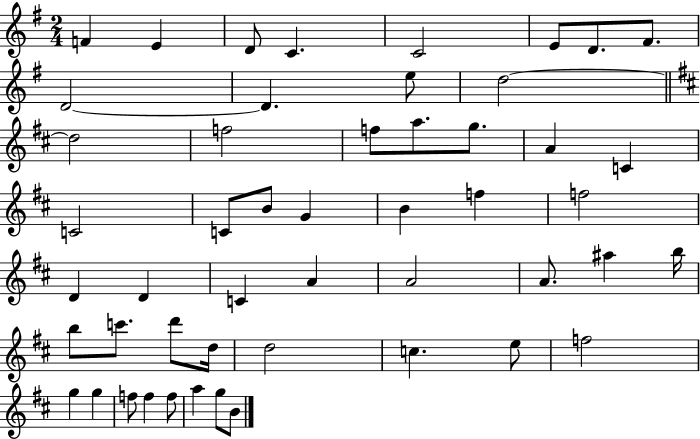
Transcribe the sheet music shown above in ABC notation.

X:1
T:
M:2/4
L:1/8
K:G
=F2 E2 | D C3 | C4 | E D3/2 F3/2 |
D4- | D3 e | d4- ||
K:Bm
d4 | =f4 | =f a3/2 g3/2 | A2 =C2 |
=C4 | =C B G2 | B2 =f2 | =f4 |
D2 D2 | =C2 A2 | A4 | A3/2 ^a2 b/2 |
b =c'3/2 d' d/2 | d4 | =c3 e | =f4 |
g2 g2 | =f =f2 =f | a2 g B |]